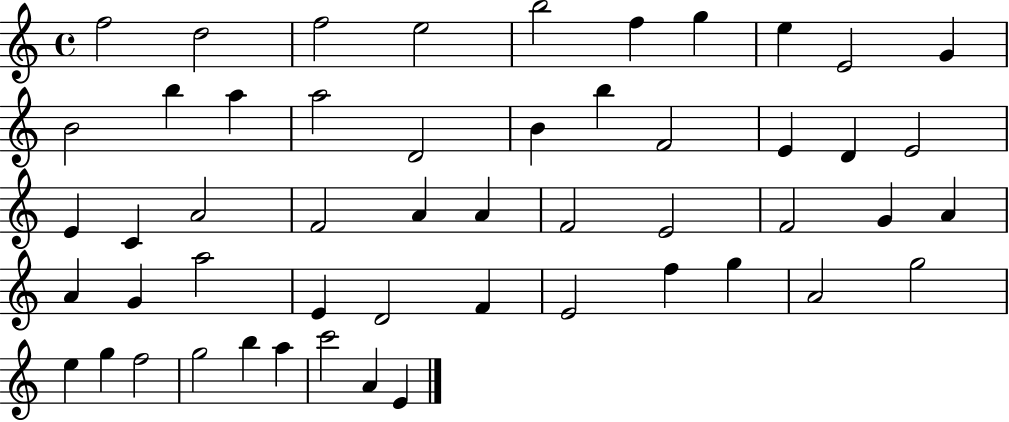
X:1
T:
M:C
L:1/8
K:C
f4 d4 | f4 e4 | b4 f2 g2 | e2 E4 G2 |
B4 b2 a2 | a4 D4 | B2 b2 F4 | E2 D2 E4 |
E2 C2 A4 | F4 A2 A2 | F4 E4 | F4 G2 A2 |
A2 G2 a4 | E2 D4 F2 | E4 f2 g2 | A4 g4 |
e2 g2 f4 | g4 b2 a2 | c'4 A2 E2 |]